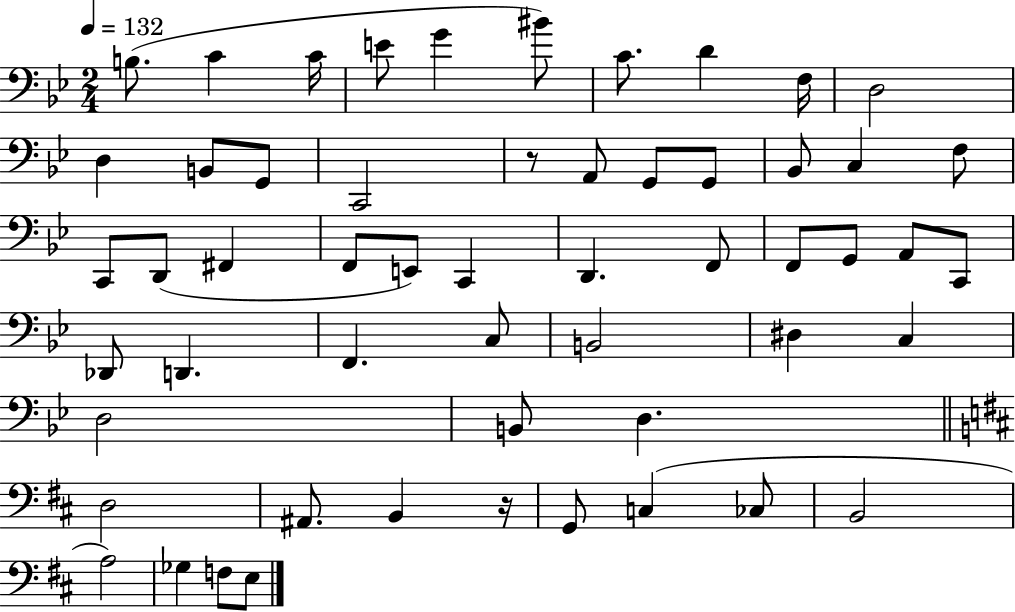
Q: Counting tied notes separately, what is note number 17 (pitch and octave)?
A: G2